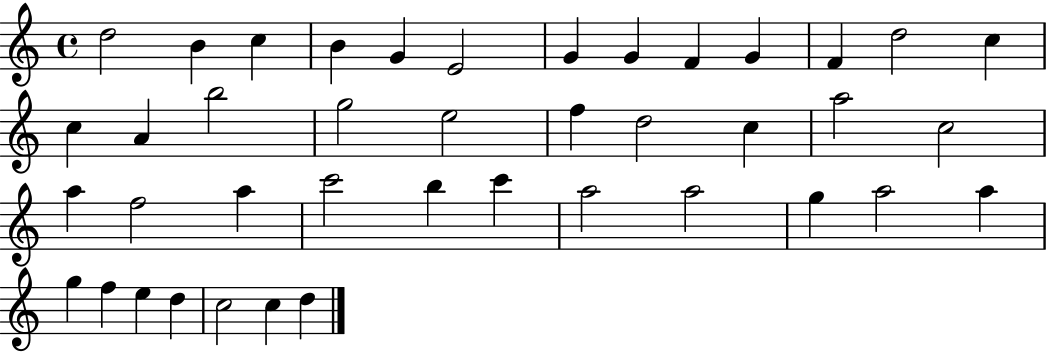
D5/h B4/q C5/q B4/q G4/q E4/h G4/q G4/q F4/q G4/q F4/q D5/h C5/q C5/q A4/q B5/h G5/h E5/h F5/q D5/h C5/q A5/h C5/h A5/q F5/h A5/q C6/h B5/q C6/q A5/h A5/h G5/q A5/h A5/q G5/q F5/q E5/q D5/q C5/h C5/q D5/q